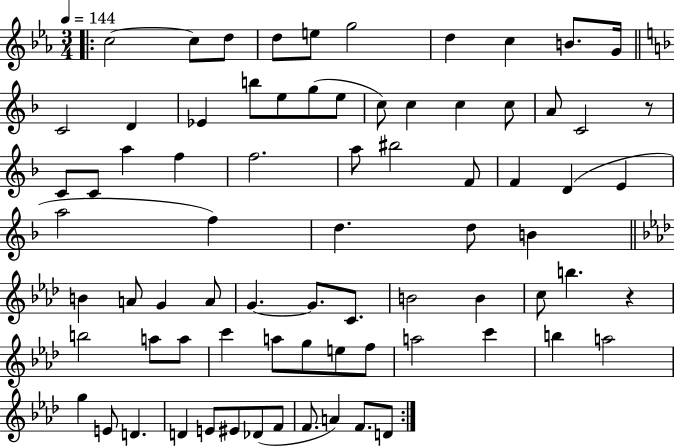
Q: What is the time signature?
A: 3/4